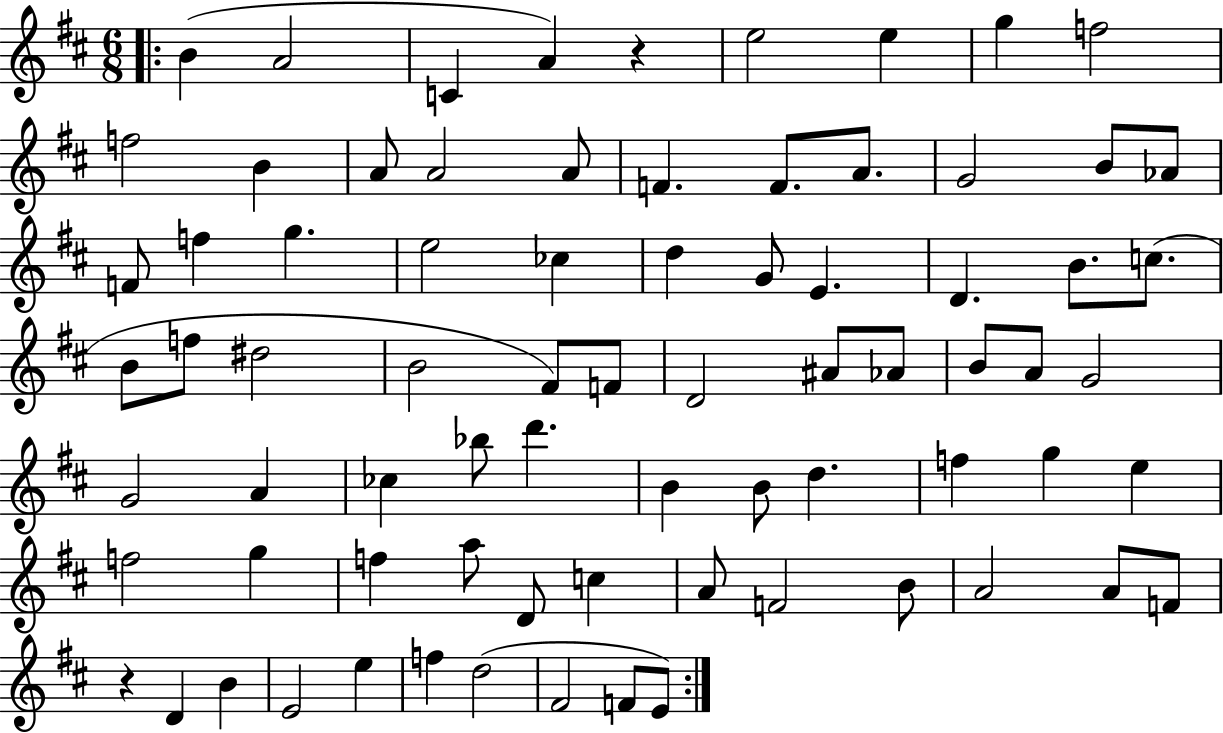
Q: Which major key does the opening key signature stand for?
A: D major